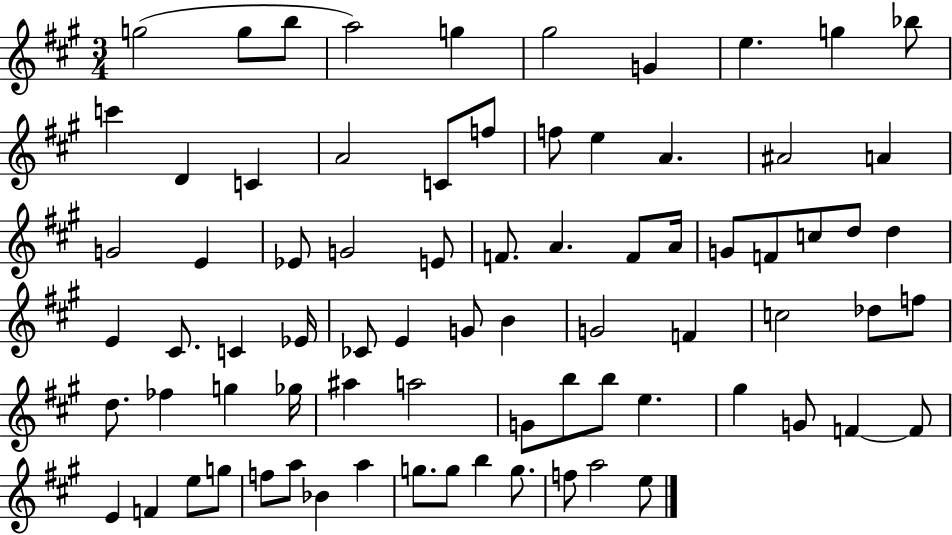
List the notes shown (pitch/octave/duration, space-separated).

G5/h G5/e B5/e A5/h G5/q G#5/h G4/q E5/q. G5/q Bb5/e C6/q D4/q C4/q A4/h C4/e F5/e F5/e E5/q A4/q. A#4/h A4/q G4/h E4/q Eb4/e G4/h E4/e F4/e. A4/q. F4/e A4/s G4/e F4/e C5/e D5/e D5/q E4/q C#4/e. C4/q Eb4/s Cb4/e E4/q G4/e B4/q G4/h F4/q C5/h Db5/e F5/e D5/e. Fb5/q G5/q Gb5/s A#5/q A5/h G4/e B5/e B5/e E5/q. G#5/q G4/e F4/q F4/e E4/q F4/q E5/e G5/e F5/e A5/e Bb4/q A5/q G5/e. G5/e B5/q G5/e. F5/e A5/h E5/e